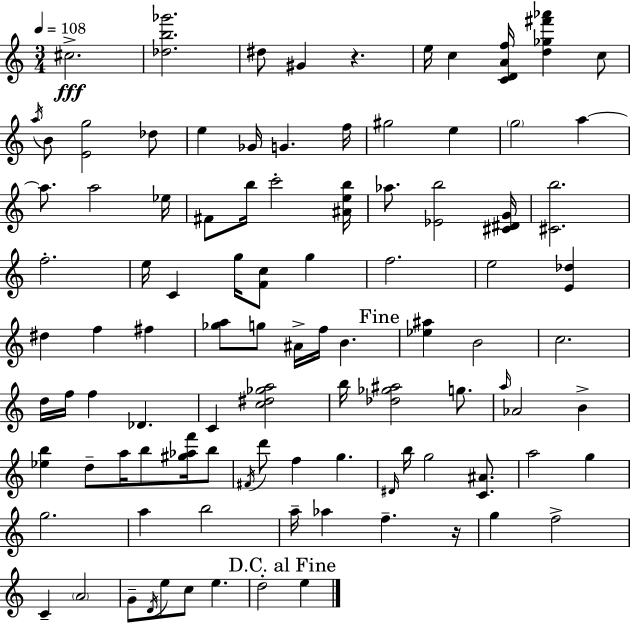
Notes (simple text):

C#5/h. [Db5,B5,Gb6]/h. D#5/e G#4/q R/q. E5/s C5/q [C4,D4,A4,F5]/s [D5,Gb5,F#6,Ab6]/q C5/e {A5/s} B4/e [E4,G5]/h Db5/e E5/q Gb4/s G4/q. F5/s G#5/h E5/q G5/h A5/q A5/e. A5/h Eb5/s F#4/e B5/s C6/h [A#4,E5,B5]/s Ab5/e. [Eb4,B5]/h [C#4,D#4,G4]/s [C#4,B5]/h. F5/h. E5/s C4/q G5/s [F4,C5]/e G5/q F5/h. E5/h [E4,Db5]/q D#5/q F5/q F#5/q [Gb5,A5]/e G5/e A#4/s F5/s B4/q. [Eb5,A#5]/q B4/h C5/h. D5/s F5/s F5/q Db4/q. C4/q [C5,D#5,Gb5,A5]/h B5/s [Db5,Gb5,A#5]/h G5/e. {A5/s} Ab4/h B4/q [Eb5,B5]/q D5/e A5/s B5/e [G#5,Ab5,F6]/s B5/e {F#4/s} D6/e F5/q G5/q. {D#4/s} B5/s G5/h [C4,A#4]/e. A5/h G5/q G5/h. A5/q B5/h A5/s Ab5/q F5/q. R/s G5/q F5/h C4/q A4/h G4/e {D4/s} E5/e C5/e E5/q. D5/h E5/q